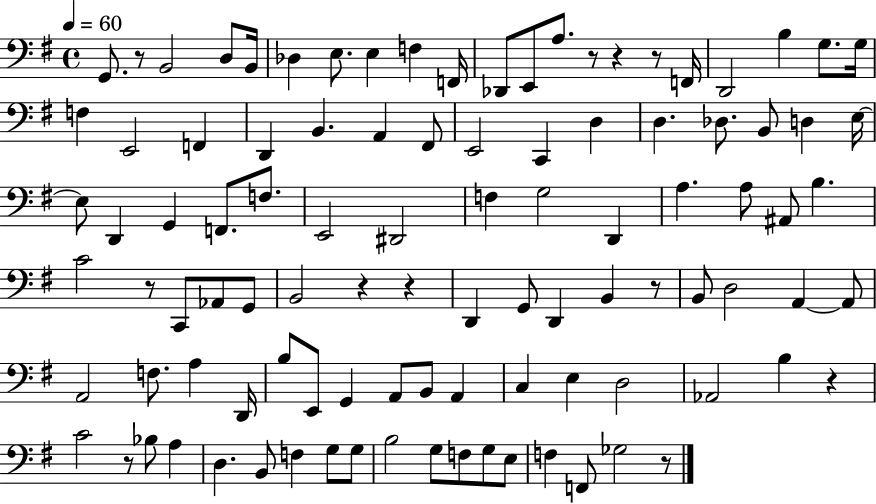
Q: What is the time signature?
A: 4/4